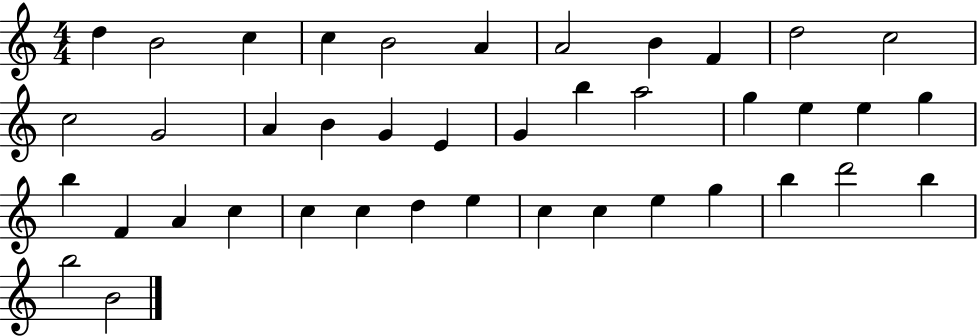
D5/q B4/h C5/q C5/q B4/h A4/q A4/h B4/q F4/q D5/h C5/h C5/h G4/h A4/q B4/q G4/q E4/q G4/q B5/q A5/h G5/q E5/q E5/q G5/q B5/q F4/q A4/q C5/q C5/q C5/q D5/q E5/q C5/q C5/q E5/q G5/q B5/q D6/h B5/q B5/h B4/h